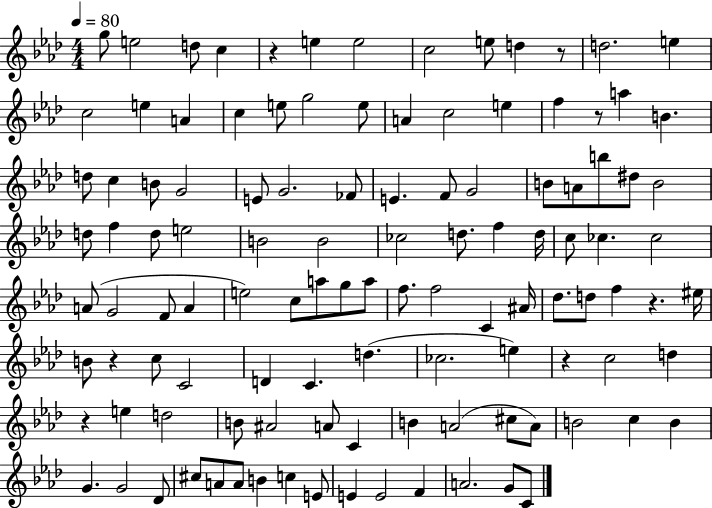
{
  \clef treble
  \numericTimeSignature
  \time 4/4
  \key aes \major
  \tempo 4 = 80
  g''8 e''2 d''8 c''4 | r4 e''4 e''2 | c''2 e''8 d''4 r8 | d''2. e''4 | \break c''2 e''4 a'4 | c''4 e''8 g''2 e''8 | a'4 c''2 e''4 | f''4 r8 a''4 b'4. | \break d''8 c''4 b'8 g'2 | e'8 g'2. fes'8 | e'4. f'8 g'2 | b'8 a'8 b''8 dis''8 b'2 | \break d''8 f''4 d''8 e''2 | b'2 b'2 | ces''2 d''8. f''4 d''16 | c''8 ces''4. ces''2 | \break a'8( g'2 f'8 a'4 | e''2) c''8 a''8 g''8 a''8 | f''8. f''2 c'4 ais'16 | des''8. d''8 f''4 r4. eis''16 | \break b'8 r4 c''8 c'2 | d'4 c'4. d''4.( | ces''2. e''4) | r4 c''2 d''4 | \break r4 e''4 d''2 | b'8 ais'2 a'8 c'4 | b'4 a'2( cis''8 a'8) | b'2 c''4 b'4 | \break g'4. g'2 des'8 | cis''8 a'8 a'8 b'4 c''4 e'8 | e'4 e'2 f'4 | a'2. g'8 c'8 | \break \bar "|."
}